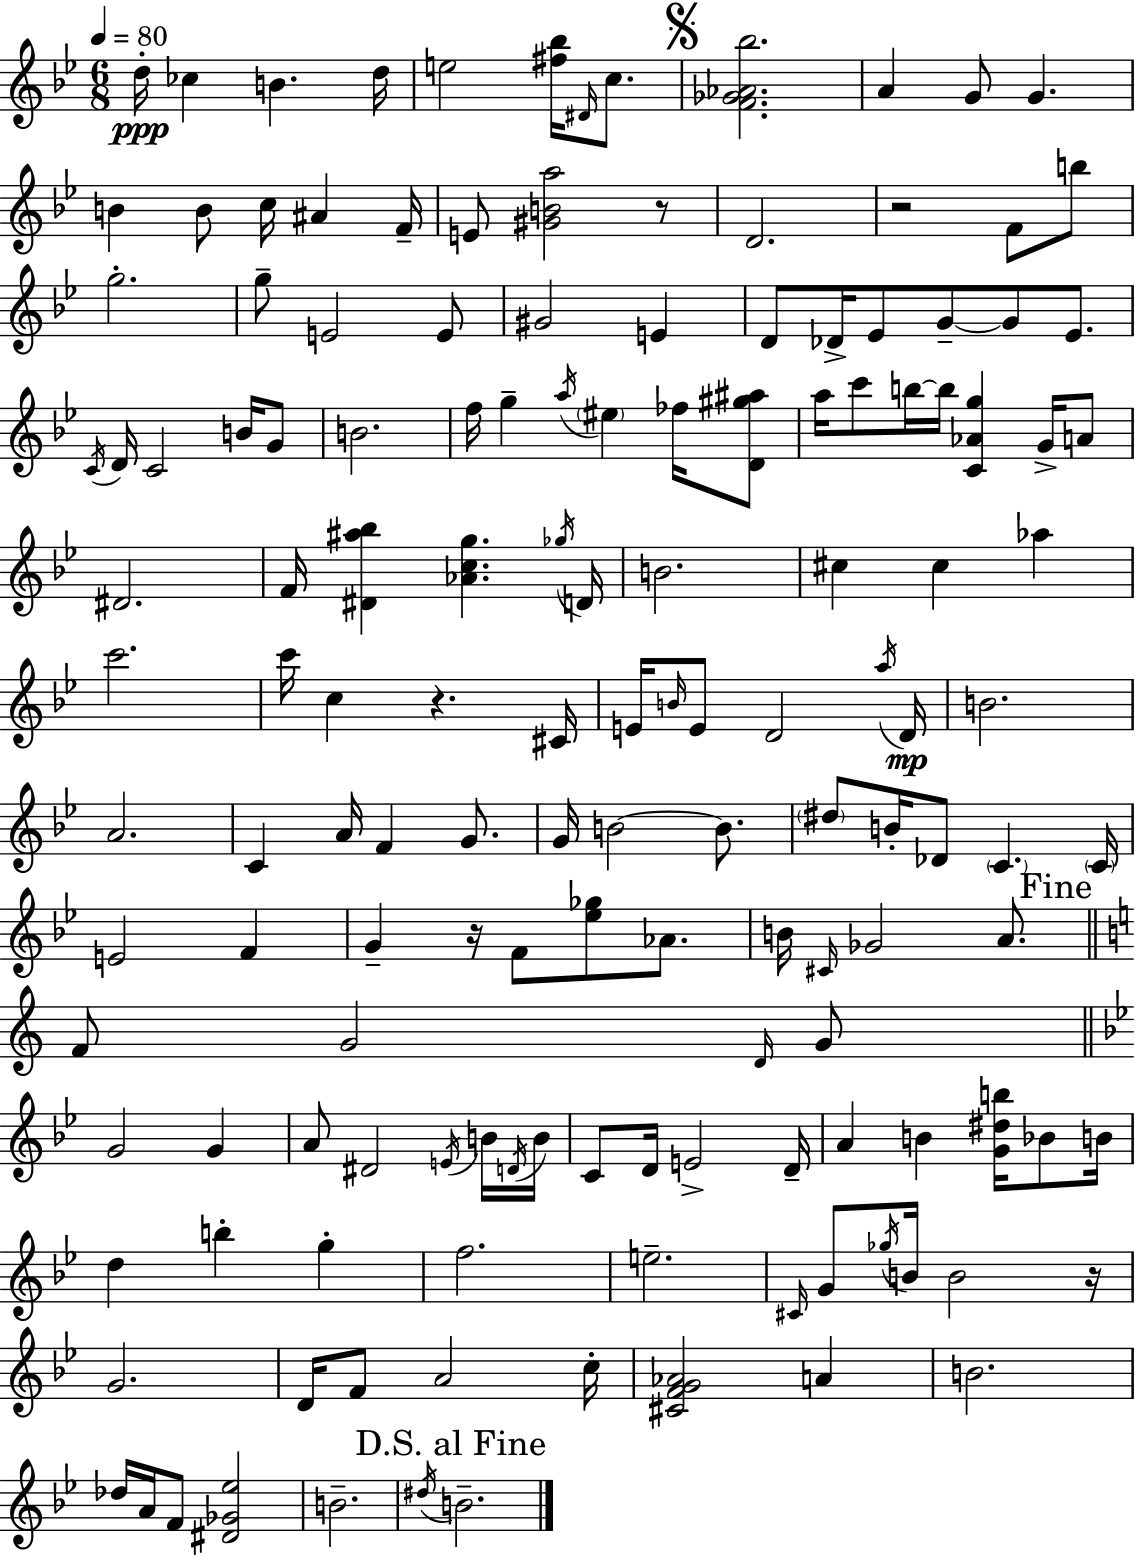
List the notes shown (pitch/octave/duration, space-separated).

D5/s Cb5/q B4/q. D5/s E5/h [F#5,Bb5]/s {D#4/s} C5/e. [F4,Gb4,Ab4,Bb5]/h. A4/q G4/e G4/q. B4/q B4/e C5/s A#4/q F4/s E4/e [G#4,B4,A5]/h R/e D4/h. R/h F4/e B5/e G5/h. G5/e E4/h E4/e G#4/h E4/q D4/e Db4/s Eb4/e G4/e G4/e Eb4/e. {C4/s} D4/s C4/h B4/s G4/e B4/h. F5/s G5/q {A5/s} E#5/q Fb5/s [D4,G#5,A#5]/e A5/s C6/e B5/s B5/s [C4,Ab4,G5]/q G4/s A4/e D#4/h. F4/s [D#4,A#5,Bb5]/q [Ab4,C5,G5]/q. {Gb5/s} D4/s B4/h. C#5/q C#5/q Ab5/q C6/h. C6/s C5/q R/q. C#4/s E4/s {B4/s} E4/e D4/h {A5/s} D4/s B4/h. A4/h. C4/q A4/s F4/q G4/e. G4/s B4/h B4/e. D#5/e B4/s Db4/e C4/q. C4/s E4/h F4/q G4/q R/s F4/e [Eb5,Gb5]/e Ab4/e. B4/s {C#4/s} Gb4/h A4/e. F4/e G4/h {D4/s} G4/e G4/h G4/q A4/e D#4/h {E4/s} B4/s {D4/s} B4/s C4/e D4/s E4/h D4/s A4/q B4/q [G4,D#5,B5]/s Bb4/e B4/s D5/q B5/q G5/q F5/h. E5/h. {C#4/s} G4/e {Gb5/s} B4/s B4/h R/s G4/h. D4/s F4/e A4/h C5/s [C#4,F4,G4,Ab4]/h A4/q B4/h. Db5/s A4/s F4/e [D#4,Gb4,Eb5]/h B4/h. {D#5/s} B4/h.